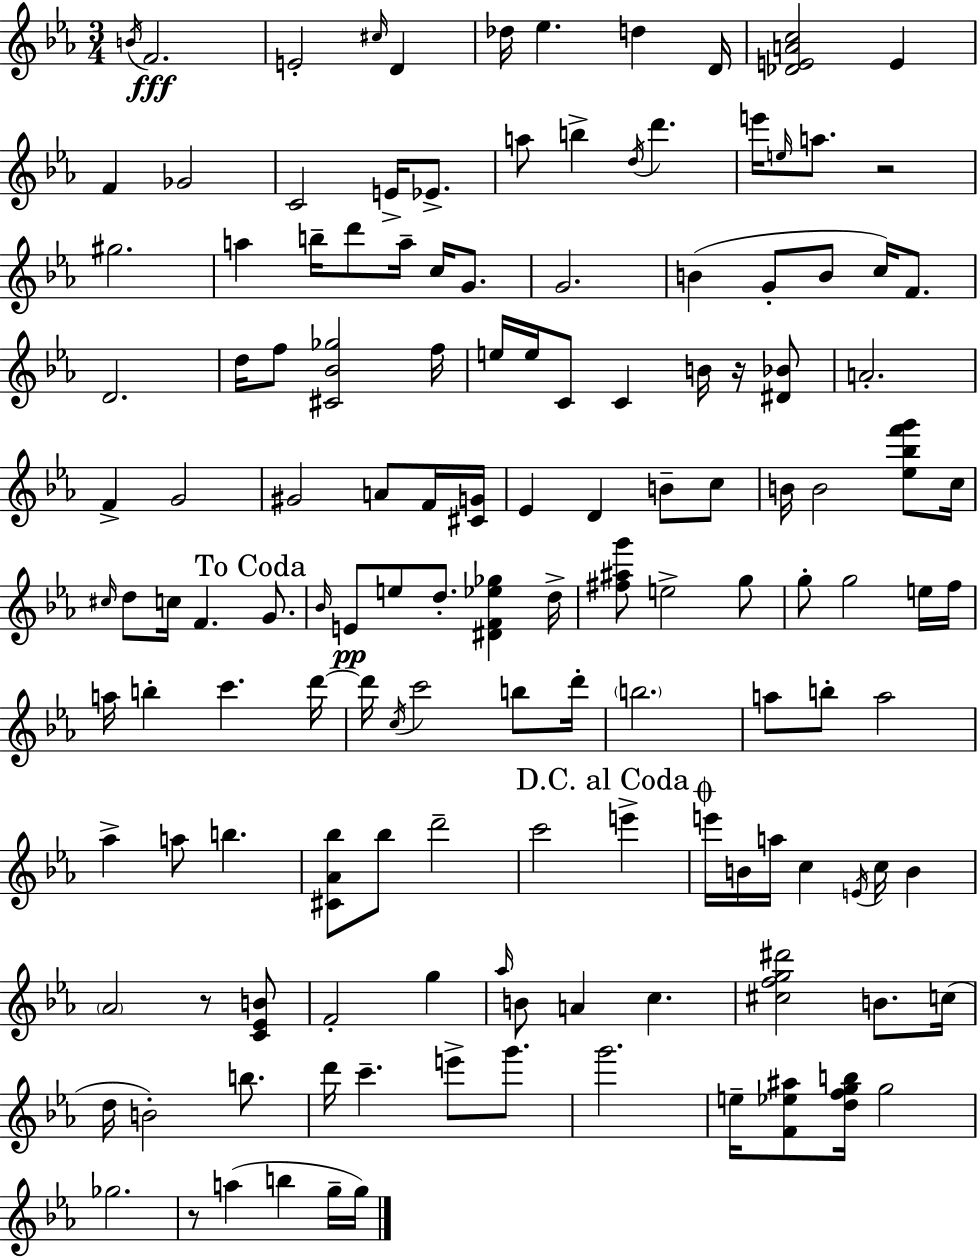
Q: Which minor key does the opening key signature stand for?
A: C minor